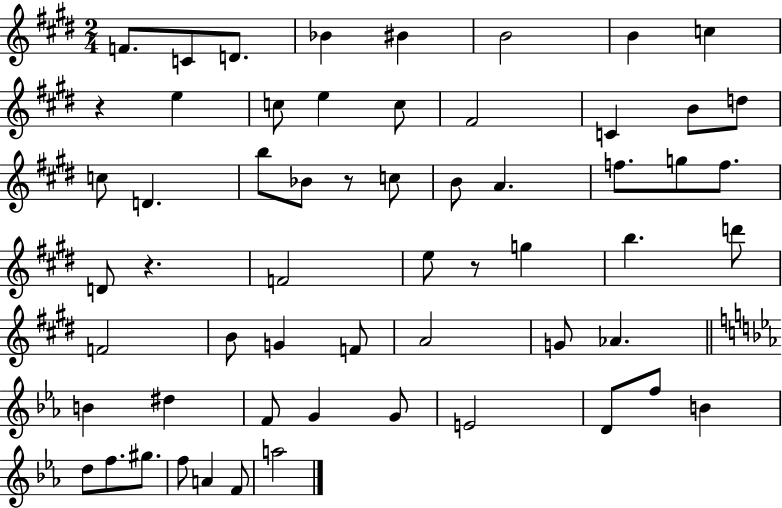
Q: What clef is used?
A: treble